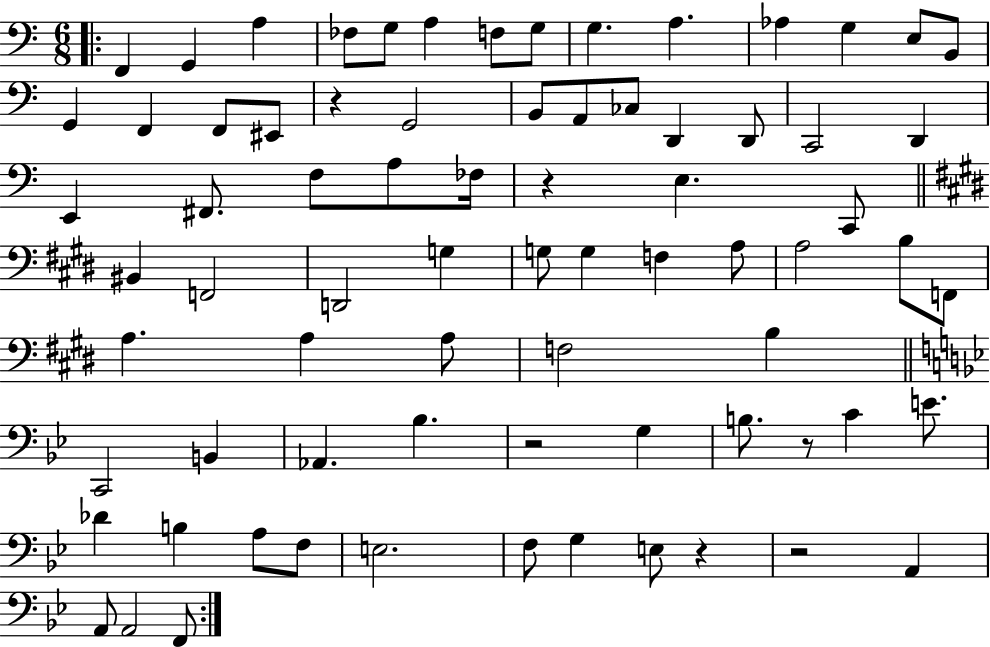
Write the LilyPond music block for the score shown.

{
  \clef bass
  \numericTimeSignature
  \time 6/8
  \key c \major
  \repeat volta 2 { \bar ".|:" f,4 g,4 a4 | fes8 g8 a4 f8 g8 | g4. a4. | aes4 g4 e8 b,8 | \break g,4 f,4 f,8 eis,8 | r4 g,2 | b,8 a,8 ces8 d,4 d,8 | c,2 d,4 | \break e,4 fis,8. f8 a8 fes16 | r4 e4. c,8 | \bar "||" \break \key e \major bis,4 f,2 | d,2 g4 | g8 g4 f4 a8 | a2 b8 f,8 | \break a4. a4 a8 | f2 b4 | \bar "||" \break \key bes \major c,2 b,4 | aes,4. bes4. | r2 g4 | b8. r8 c'4 e'8. | \break des'4 b4 a8 f8 | e2. | f8 g4 e8 r4 | r2 a,4 | \break a,8 a,2 f,8 | }
}